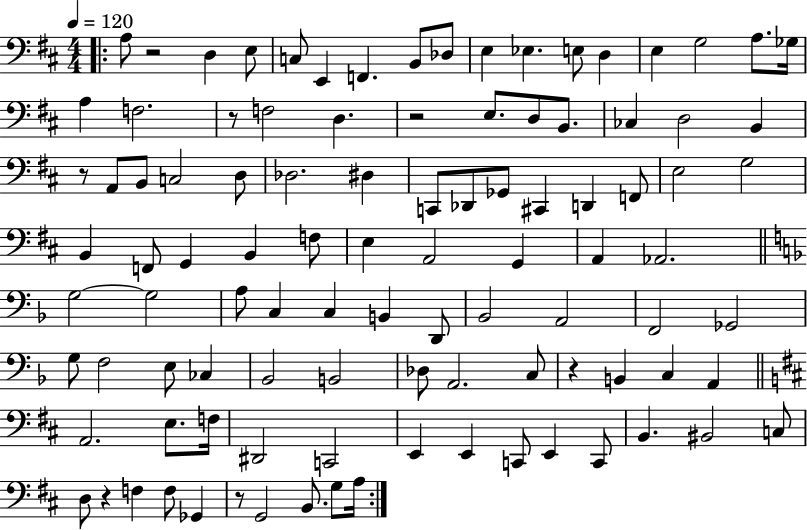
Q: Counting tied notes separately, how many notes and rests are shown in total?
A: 101